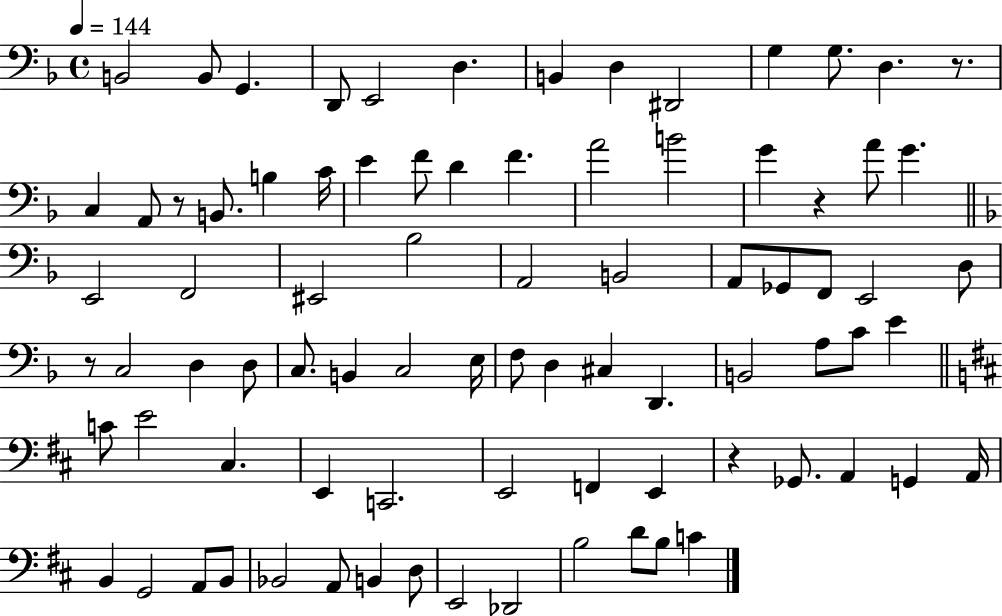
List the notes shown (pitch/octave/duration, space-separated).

B2/h B2/e G2/q. D2/e E2/h D3/q. B2/q D3/q D#2/h G3/q G3/e. D3/q. R/e. C3/q A2/e R/e B2/e. B3/q C4/s E4/q F4/e D4/q F4/q. A4/h B4/h G4/q R/q A4/e G4/q. E2/h F2/h E#2/h Bb3/h A2/h B2/h A2/e Gb2/e F2/e E2/h D3/e R/e C3/h D3/q D3/e C3/e. B2/q C3/h E3/s F3/e D3/q C#3/q D2/q. B2/h A3/e C4/e E4/q C4/e E4/h C#3/q. E2/q C2/h. E2/h F2/q E2/q R/q Gb2/e. A2/q G2/q A2/s B2/q G2/h A2/e B2/e Bb2/h A2/e B2/q D3/e E2/h Db2/h B3/h D4/e B3/e C4/q